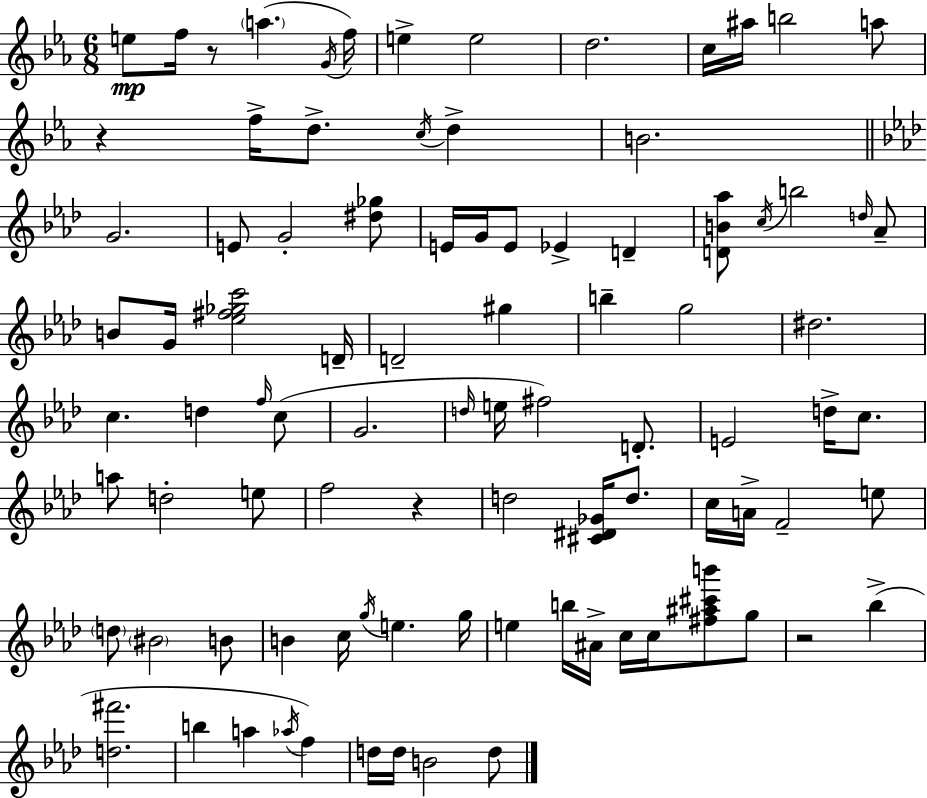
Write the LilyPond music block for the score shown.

{
  \clef treble
  \numericTimeSignature
  \time 6/8
  \key ees \major
  e''8\mp f''16 r8 \parenthesize a''4.( \acciaccatura { g'16 } f''16) | e''4-> e''2 | d''2. | c''16 ais''16 b''2 a''8 | \break r4 f''16-> d''8.-> \acciaccatura { c''16 } d''4-> | b'2. | \bar "||" \break \key f \minor g'2. | e'8 g'2-. <dis'' ges''>8 | e'16 g'16 e'8 ees'4-> d'4-- | <d' b' aes''>8 \acciaccatura { c''16 } b''2 \grace { d''16 } aes'8-- | \break b'8 g'16 <ees'' fis'' ges'' c'''>2 d'16-- | d'2-- gis''4 | b''4-- g''2 | dis''2. | \break c''4. d''4 \grace { f''16 }( c''8 | g'2. | \grace { d''16 } e''16 fis''2) d'8.-. | e'2 d''16-> c''8. | \break a''8 d''2-. e''8 | f''2 r4 | d''2 <cis' dis' ges'>16 d''8. | c''16 a'16-> f'2-- e''8 | \break \parenthesize d''8 \parenthesize bis'2 b'8 | b'4 c''16 \acciaccatura { g''16 } e''4. g''16 | e''4 b''16 ais'16-> c''16 c''16 <fis'' ais'' cis''' b'''>8 g''8 | r2 bes''4->( | \break <d'' fis'''>2. | b''4 a''4 \acciaccatura { aes''16 } f''4) | d''16 d''16 b'2 d''8 | \bar "|."
}